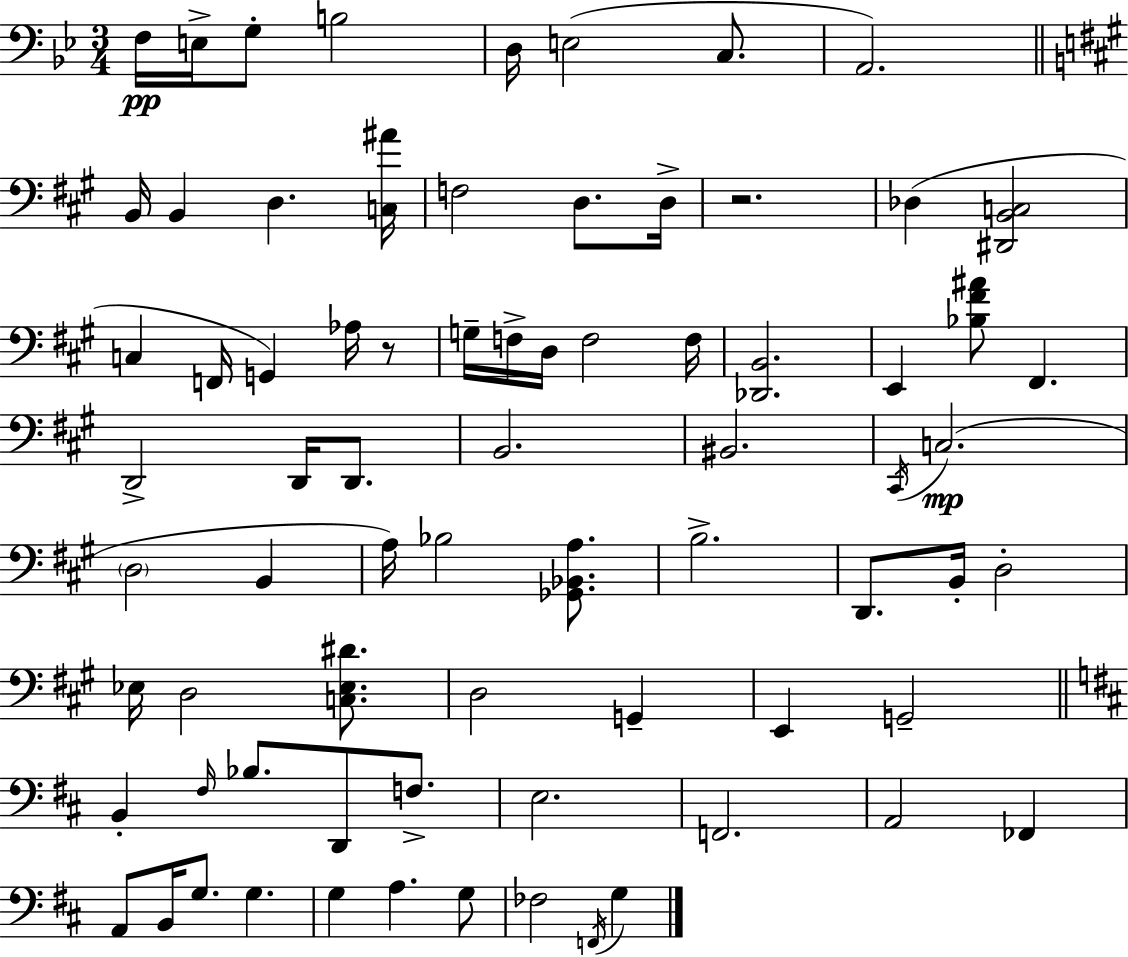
{
  \clef bass
  \numericTimeSignature
  \time 3/4
  \key g \minor
  f16\pp e16-> g8-. b2 | d16 e2( c8. | a,2.) | \bar "||" \break \key a \major b,16 b,4 d4. <c ais'>16 | f2 d8. d16-> | r2. | des4( <dis, b, c>2 | \break c4 f,16 g,4) aes16 r8 | g16-- f16-> d16 f2 f16 | <des, b,>2. | e,4 <bes fis' ais'>8 fis,4. | \break d,2-> d,16 d,8. | b,2. | bis,2. | \acciaccatura { cis,16 }\mp c2.( | \break \parenthesize d2 b,4 | a16) bes2 <ges, bes, a>8. | b2.-> | d,8. b,16-. d2-. | \break ees16 d2 <c ees dis'>8. | d2 g,4-- | e,4 g,2-- | \bar "||" \break \key d \major b,4-. \grace { fis16 } bes8. d,8 f8.-> | e2. | f,2. | a,2 fes,4 | \break a,8 b,16 g8. g4. | g4 a4. g8 | fes2 \acciaccatura { f,16 } g4 | \bar "|."
}